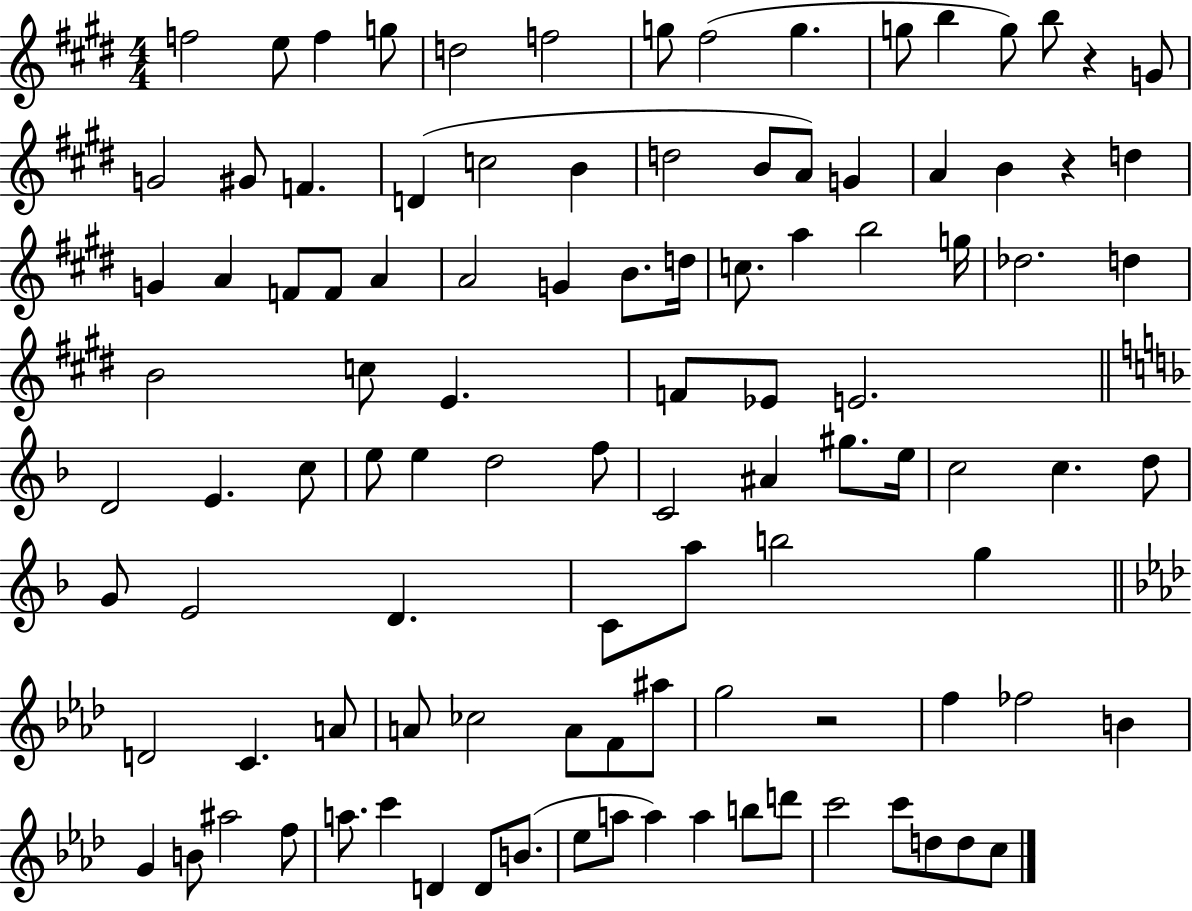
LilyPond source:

{
  \clef treble
  \numericTimeSignature
  \time 4/4
  \key e \major
  f''2 e''8 f''4 g''8 | d''2 f''2 | g''8 fis''2( g''4. | g''8 b''4 g''8) b''8 r4 g'8 | \break g'2 gis'8 f'4. | d'4( c''2 b'4 | d''2 b'8 a'8) g'4 | a'4 b'4 r4 d''4 | \break g'4 a'4 f'8 f'8 a'4 | a'2 g'4 b'8. d''16 | c''8. a''4 b''2 g''16 | des''2. d''4 | \break b'2 c''8 e'4. | f'8 ees'8 e'2. | \bar "||" \break \key d \minor d'2 e'4. c''8 | e''8 e''4 d''2 f''8 | c'2 ais'4 gis''8. e''16 | c''2 c''4. d''8 | \break g'8 e'2 d'4. | c'8 a''8 b''2 g''4 | \bar "||" \break \key aes \major d'2 c'4. a'8 | a'8 ces''2 a'8 f'8 ais''8 | g''2 r2 | f''4 fes''2 b'4 | \break g'4 b'8 ais''2 f''8 | a''8. c'''4 d'4 d'8 b'8.( | ees''8 a''8 a''4) a''4 b''8 d'''8 | c'''2 c'''8 d''8 d''8 c''8 | \break \bar "|."
}